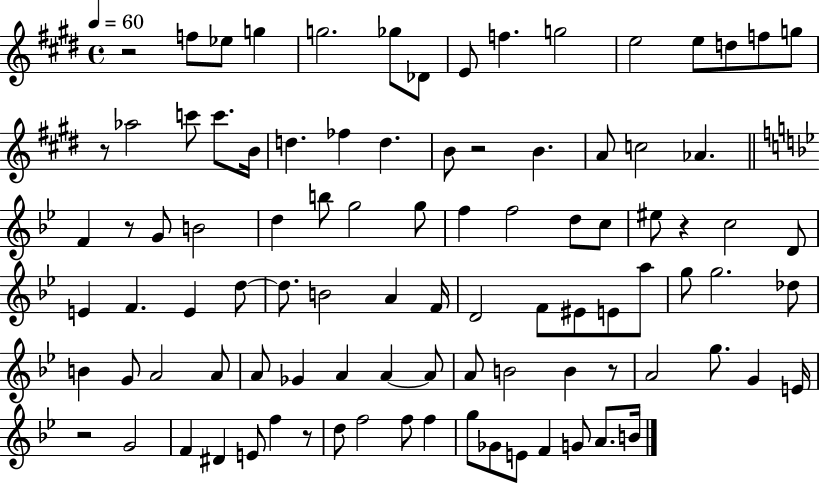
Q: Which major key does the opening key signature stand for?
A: E major